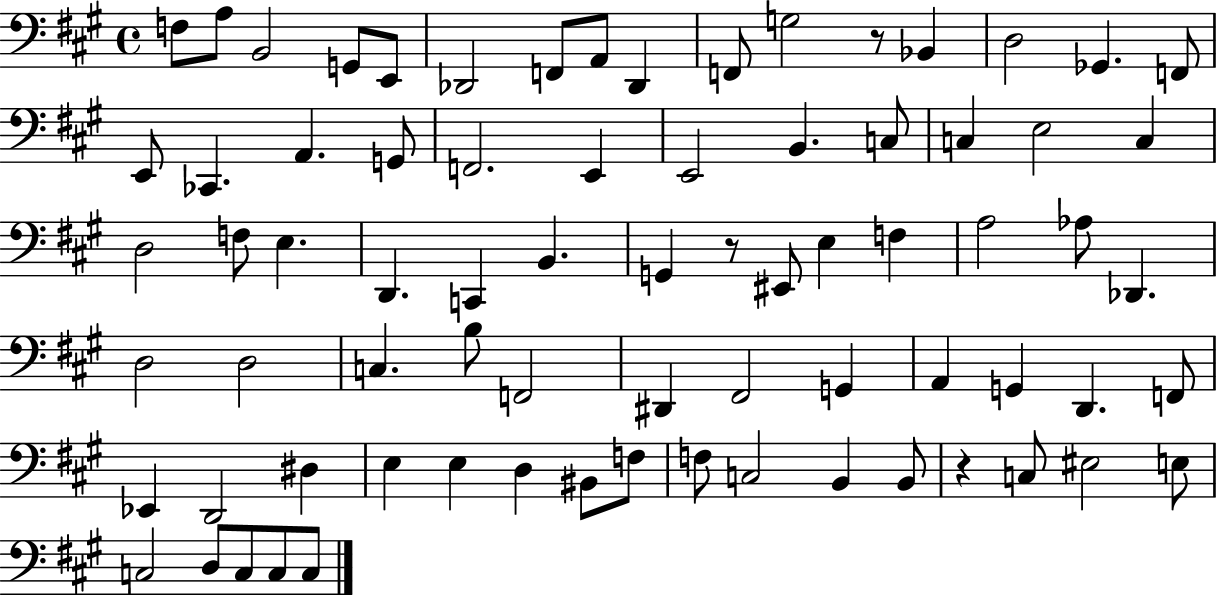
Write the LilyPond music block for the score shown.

{
  \clef bass
  \time 4/4
  \defaultTimeSignature
  \key a \major
  f8 a8 b,2 g,8 e,8 | des,2 f,8 a,8 des,4 | f,8 g2 r8 bes,4 | d2 ges,4. f,8 | \break e,8 ces,4. a,4. g,8 | f,2. e,4 | e,2 b,4. c8 | c4 e2 c4 | \break d2 f8 e4. | d,4. c,4 b,4. | g,4 r8 eis,8 e4 f4 | a2 aes8 des,4. | \break d2 d2 | c4. b8 f,2 | dis,4 fis,2 g,4 | a,4 g,4 d,4. f,8 | \break ees,4 d,2 dis4 | e4 e4 d4 bis,8 f8 | f8 c2 b,4 b,8 | r4 c8 eis2 e8 | \break c2 d8 c8 c8 c8 | \bar "|."
}